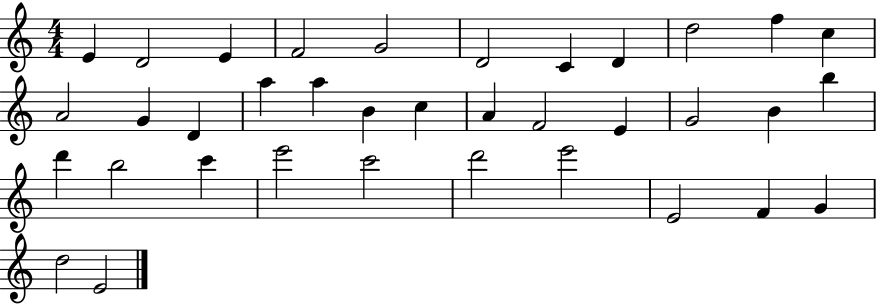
{
  \clef treble
  \numericTimeSignature
  \time 4/4
  \key c \major
  e'4 d'2 e'4 | f'2 g'2 | d'2 c'4 d'4 | d''2 f''4 c''4 | \break a'2 g'4 d'4 | a''4 a''4 b'4 c''4 | a'4 f'2 e'4 | g'2 b'4 b''4 | \break d'''4 b''2 c'''4 | e'''2 c'''2 | d'''2 e'''2 | e'2 f'4 g'4 | \break d''2 e'2 | \bar "|."
}